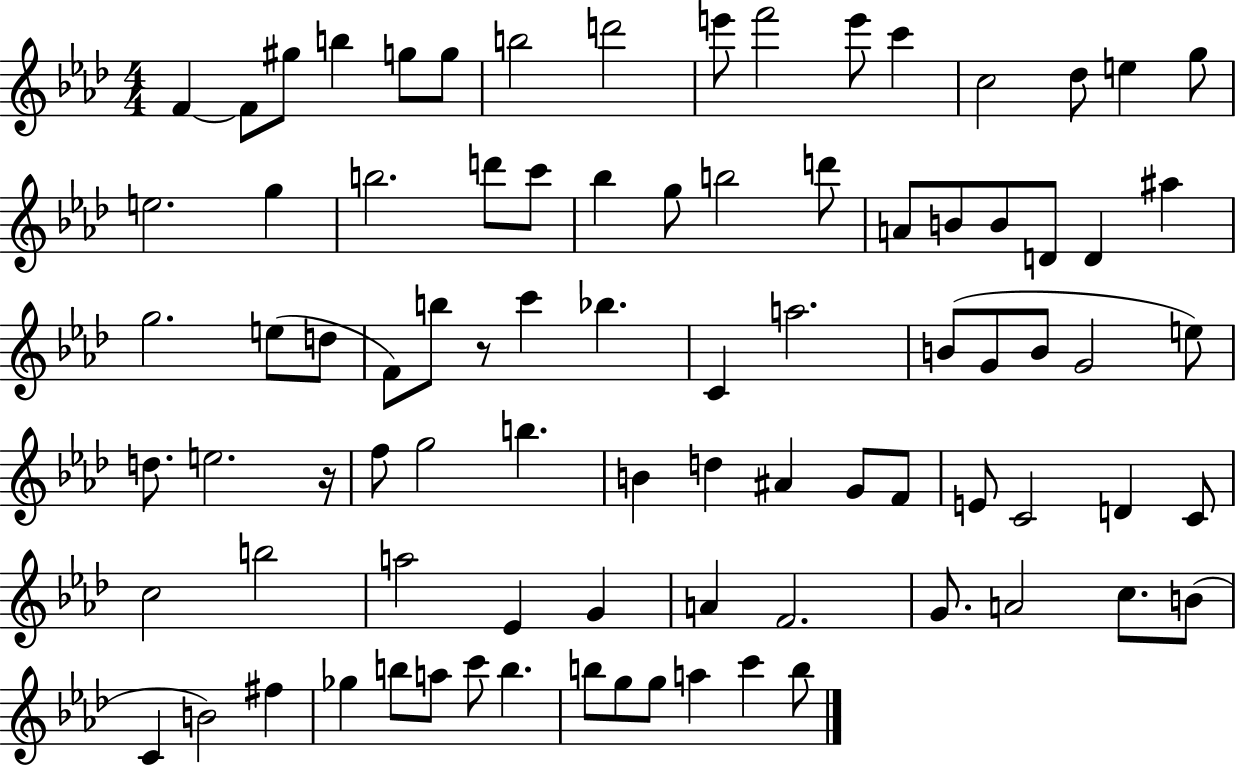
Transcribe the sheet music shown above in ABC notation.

X:1
T:
M:4/4
L:1/8
K:Ab
F2- F ^g =b2 =g =g | =b4 =d'4 | =e' f'4 =e' c'2 | c4 d =e2 g |
=e6 g2 | =b6 =d' c' | b2 g =b4 =d' | =A =B =B =D =D2 ^a2 |
g6 (=e =d | F) =b z c'2 _b3 | C2 =a6 | (=B G =B G4 =e) |
=d3/2 =e6 z/2 | f g4 =b3 | =B2 =d2 ^A2 G F | =E C4 =D2 C |
c4 =b4 | =a4 E2 G2 | =A2 F6 | G3/2 =A4 c3/2 (=B |
C2 =B4) ^f2 | _g2 =b =a c' =b3 | =b g g =a2 c'2 =b |]